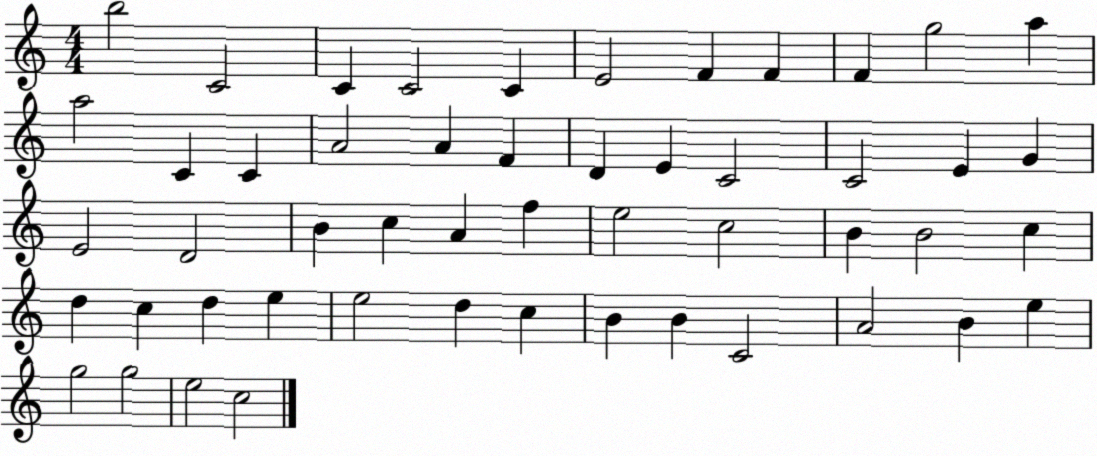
X:1
T:
M:4/4
L:1/8
K:C
b4 C4 | C2 C4 C2 | E4 F2 F2 | F2 g4 a2 |
a4 C2 C2 | A4 A2 F2 | D2 E2 C4 | C4 E2 G2 |
E4 D4 | B2 c2 A2 f2 | e4 c4 | B2 B4 c2 |
d2 c2 d2 e2 | e4 d2 c2 | B2 B2 C4 | A4 B2 e2 |
g4 g4 | e4 c4 |]